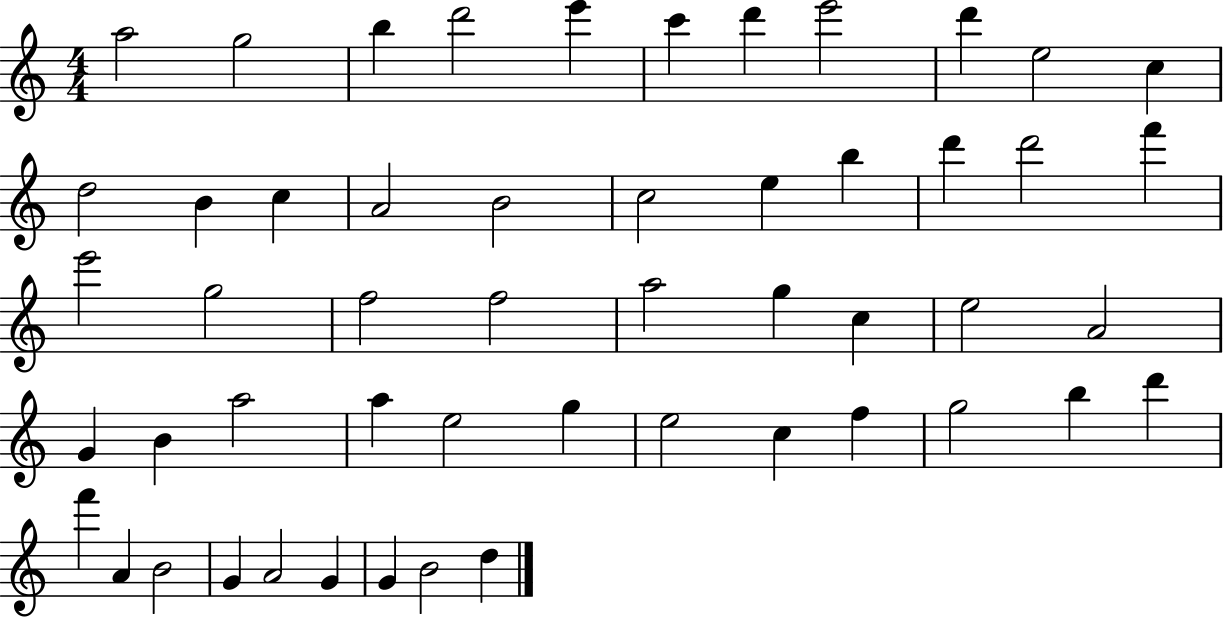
A5/h G5/h B5/q D6/h E6/q C6/q D6/q E6/h D6/q E5/h C5/q D5/h B4/q C5/q A4/h B4/h C5/h E5/q B5/q D6/q D6/h F6/q E6/h G5/h F5/h F5/h A5/h G5/q C5/q E5/h A4/h G4/q B4/q A5/h A5/q E5/h G5/q E5/h C5/q F5/q G5/h B5/q D6/q F6/q A4/q B4/h G4/q A4/h G4/q G4/q B4/h D5/q